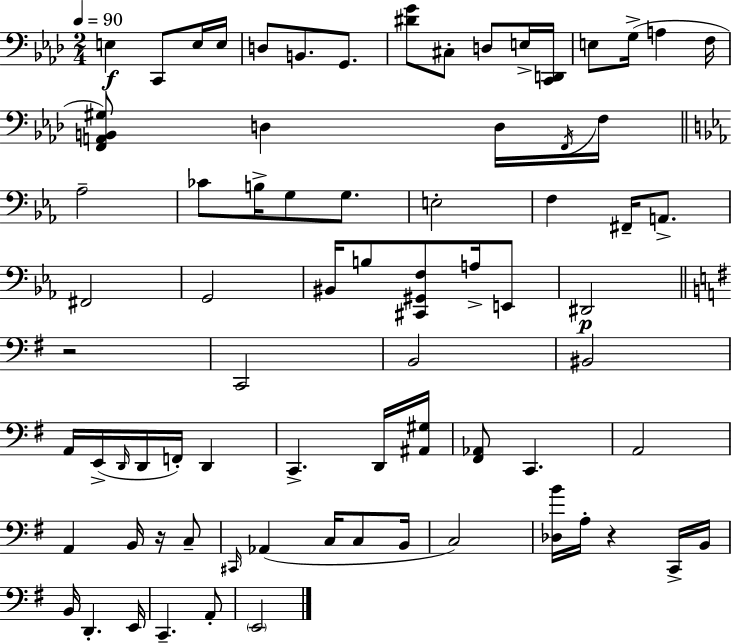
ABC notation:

X:1
T:
M:2/4
L:1/8
Q:1/4=90
K:Fm clef=bass
!f!=E,2 C,, =E,/2 =E,/2 | =D, =B,,3/2 G,,3/2 | [^DG] .^C, =D, !accent!=E,/2 [=C,,=D,,]/2 | =E, (!accent!G,/2 =A,2 F,/2 |
[F,,=A,,=B,,^G,]) =D,2 =D,/2 {/F,,/2} F,/2 ||
K:Cm clef=bass
!tenuto!A,4 | _C !accent!=B,/2 G, G,3/2 | .=E,4 | F,2 !tenuto!^F,,/2 !accent!=A,,3/2 |
^F,,4 | G,,4 | ^B,,/2 =B, [^C,,^G,,F,] !accent!=A,/2 =E,, | !p!^D,,4 ||
K:Em clef=bass
z4 | C,,4 | B,,4 | ^B,,4 |
A,,/2 (!accent!E,,/2 {D,,/2} D,,/2 .=F,,/2) D,,2 | !accent!C,,3 D,,/2 [^A,,^G,]/2 | [F,,_A,,] C,,3 | A,,4 |
A,,2 B,,/2 z/2 !tenuto!C, | {^C,,/2} (_A,,2 =C,/2 =C, B,,/2 | C,4) | [_D,B]/2 .A,/2 z2 !accent!C,,/2 B,,/2 |
B,,/2 .D,,3 E,,/2 | !tenuto!C,,3 .A,, | E,,4 |]